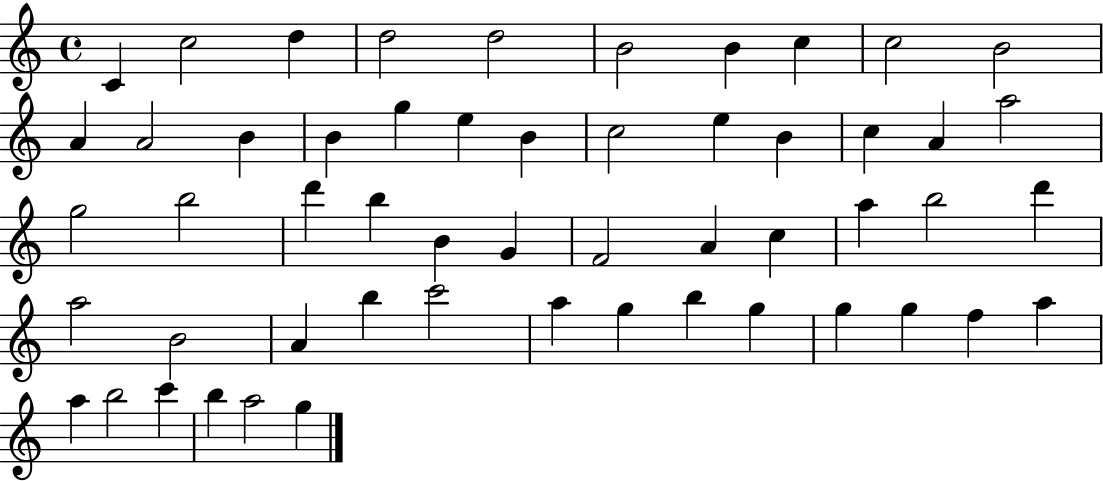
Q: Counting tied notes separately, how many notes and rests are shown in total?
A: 54